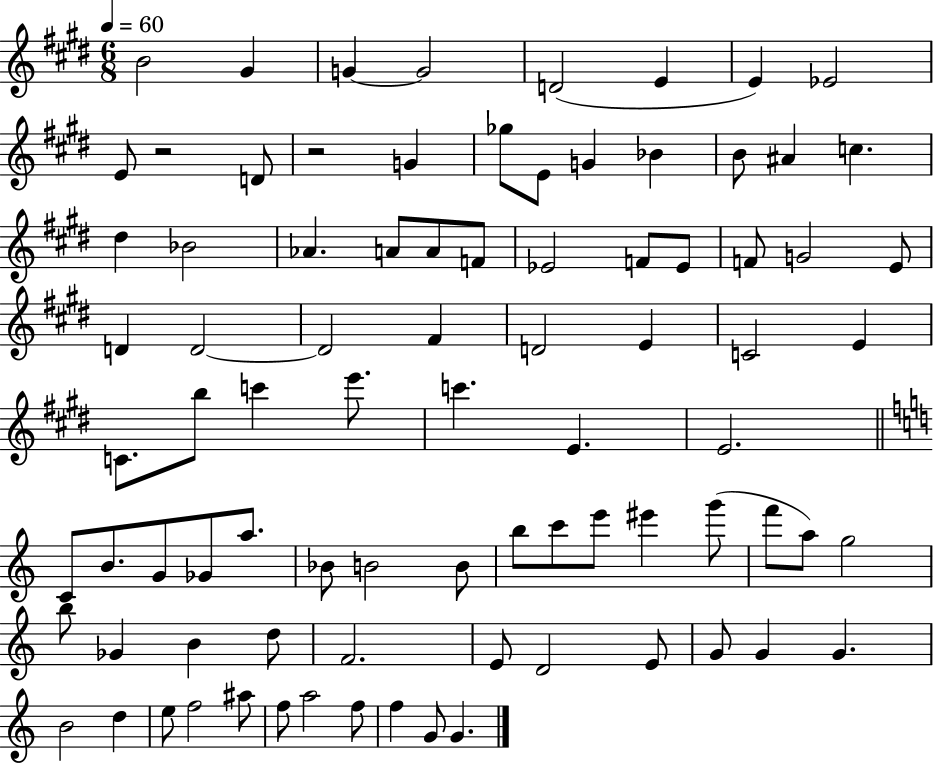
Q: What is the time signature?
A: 6/8